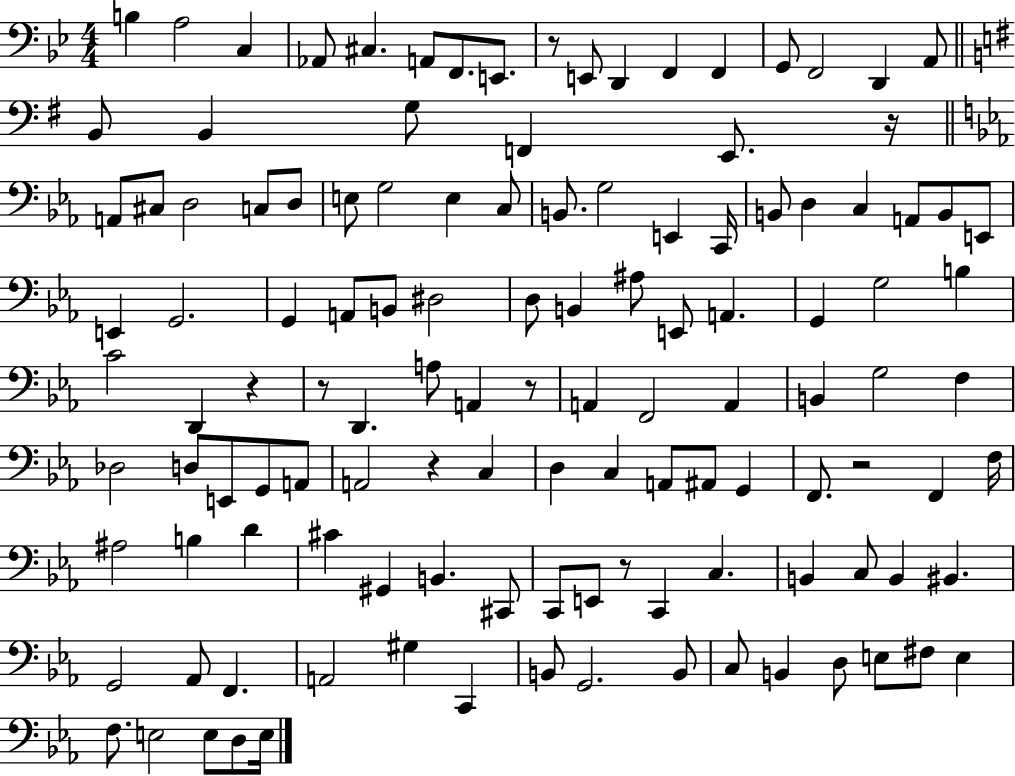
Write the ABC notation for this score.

X:1
T:
M:4/4
L:1/8
K:Bb clef=bass
=B,2 A,4 C,2 | _A,, ^C,3 =A,, F,,3/2 =E,,3/2 | z =E,, D,,2 F,,2 F,,2 | G,, F,,4 D,,2 A,, ||
K:G clef=bass
B,, B,,2 G, =F,,2 E,,3/2 z/2 ||
K:Eb clef=bass
=A,, ^C, D,4 =C, D, | =E, G,4 =E,2 C, | =B,,3/2 G,4 =E,,2 C,,/2 | =B,, D,2 C,2 =A,, =B,, =E,, |
=E,,2 G,,6 | G,,2 =A,, =B,, ^D,4 | D, =B,,2 ^A, =E,, =A,,3 | G,,2 G,4 =B,2 |
C4 D,,2 z2 | z D,,3 =A, =A,,2 z | =A,,2 F,,4 =A,,2 | =B,,2 G,4 F,2 |
_D,4 =D, =E,, G,, =A,, | =A,,4 z2 C,2 | D,2 C,2 =A,, ^A,, G,,2 | F,,3/2 z4 F,,2 F,/2 |
^A,4 =B,2 D2 | ^C2 ^G,,2 =B,,3 ^C,, | C,, =E,, z C,,2 C,3 | =B,,2 C, =B,,2 ^B,,3 |
G,,4 A,, F,,3 | =A,,4 ^G,2 C,,2 | =B,, G,,6 =B,, | C, =B,,2 D, =E, ^F, =E,2 |
F,3/2 =E,4 =E, D, =E,/2 |]